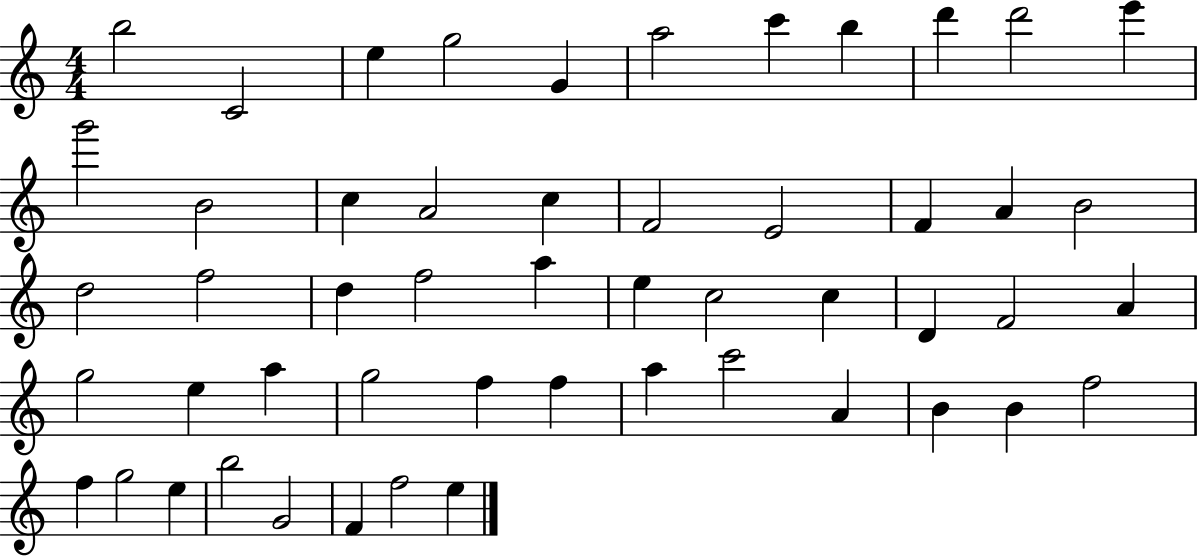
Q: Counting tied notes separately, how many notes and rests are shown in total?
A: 52